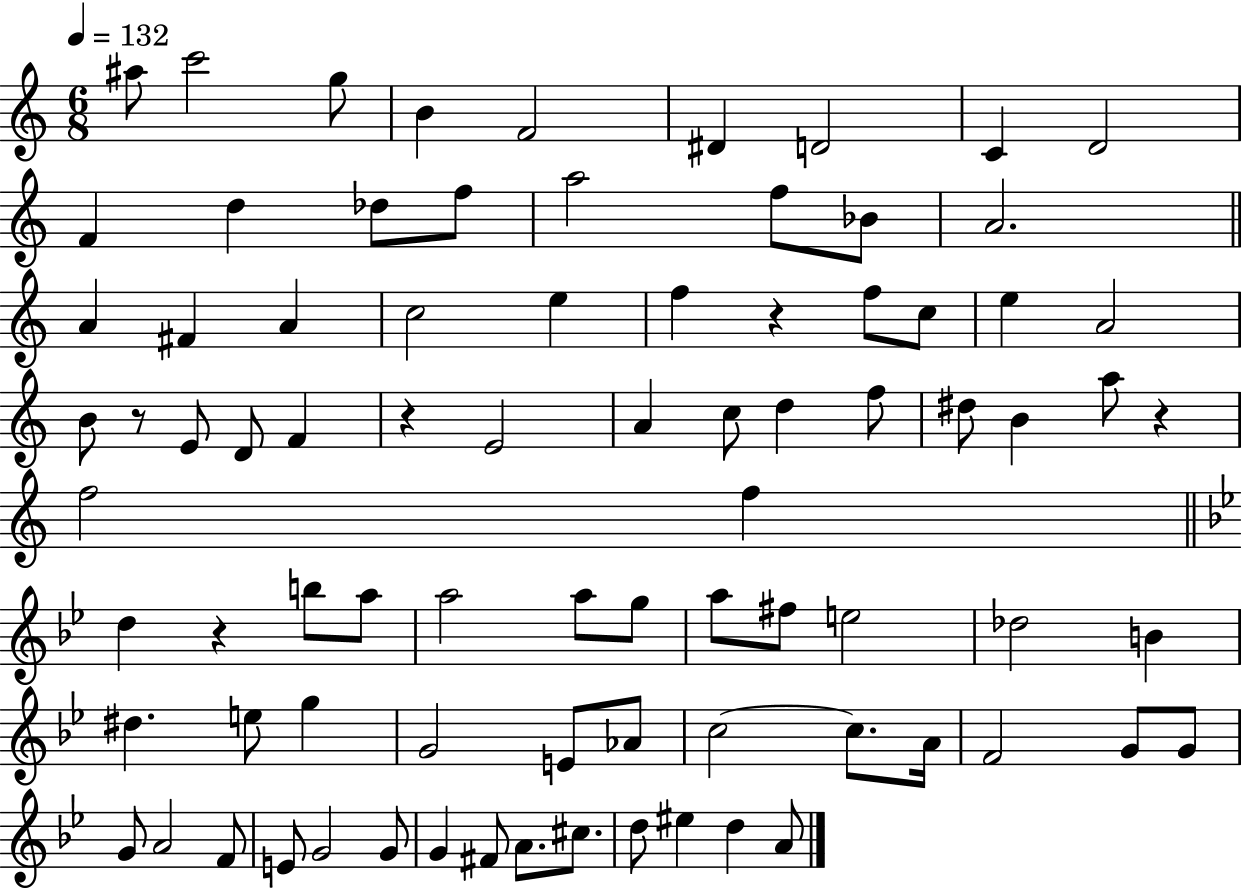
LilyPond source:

{
  \clef treble
  \numericTimeSignature
  \time 6/8
  \key c \major
  \tempo 4 = 132
  ais''8 c'''2 g''8 | b'4 f'2 | dis'4 d'2 | c'4 d'2 | \break f'4 d''4 des''8 f''8 | a''2 f''8 bes'8 | a'2. | \bar "||" \break \key a \minor a'4 fis'4 a'4 | c''2 e''4 | f''4 r4 f''8 c''8 | e''4 a'2 | \break b'8 r8 e'8 d'8 f'4 | r4 e'2 | a'4 c''8 d''4 f''8 | dis''8 b'4 a''8 r4 | \break f''2 f''4 | \bar "||" \break \key g \minor d''4 r4 b''8 a''8 | a''2 a''8 g''8 | a''8 fis''8 e''2 | des''2 b'4 | \break dis''4. e''8 g''4 | g'2 e'8 aes'8 | c''2~ c''8. a'16 | f'2 g'8 g'8 | \break g'8 a'2 f'8 | e'8 g'2 g'8 | g'4 fis'8 a'8. cis''8. | d''8 eis''4 d''4 a'8 | \break \bar "|."
}